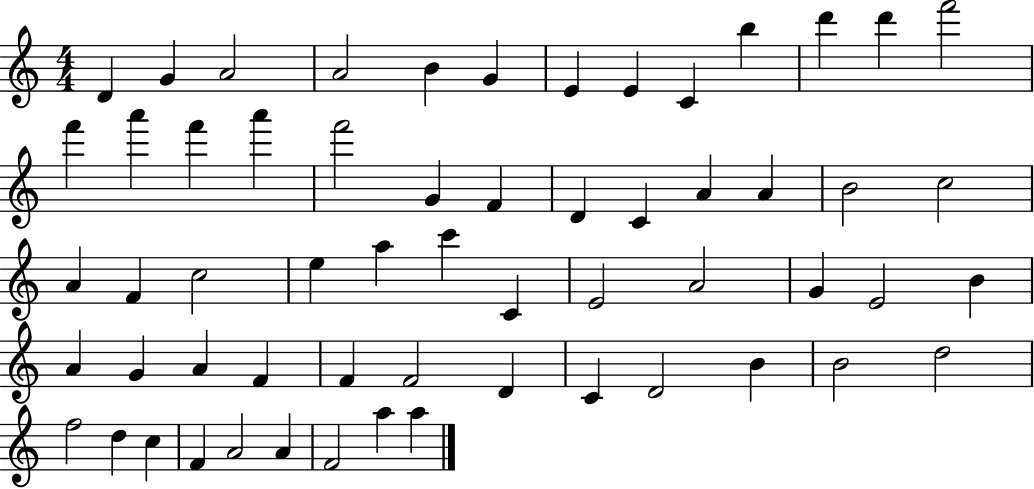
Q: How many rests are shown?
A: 0